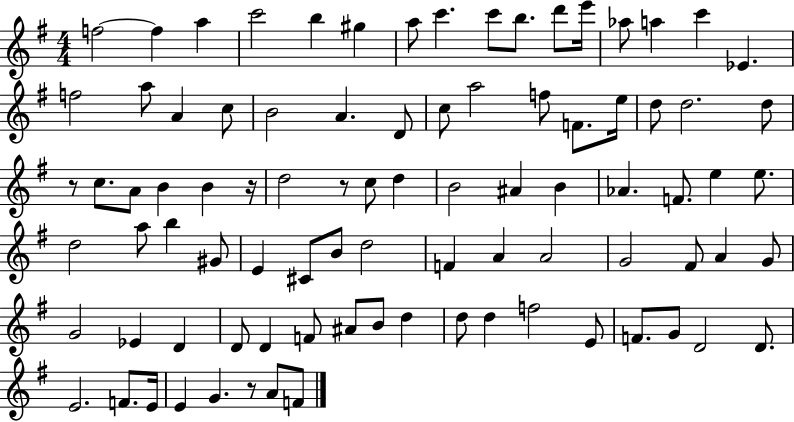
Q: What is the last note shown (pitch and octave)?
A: F4